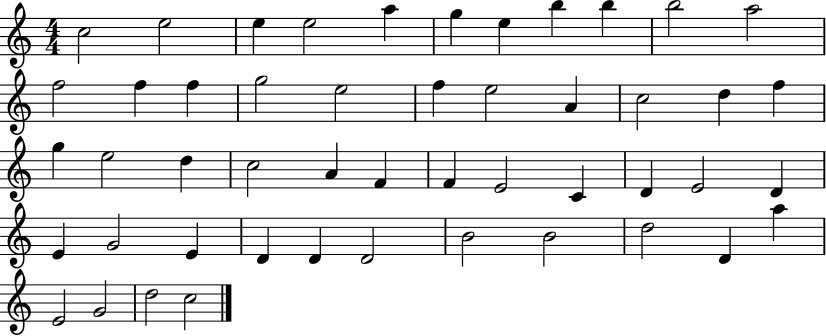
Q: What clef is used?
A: treble